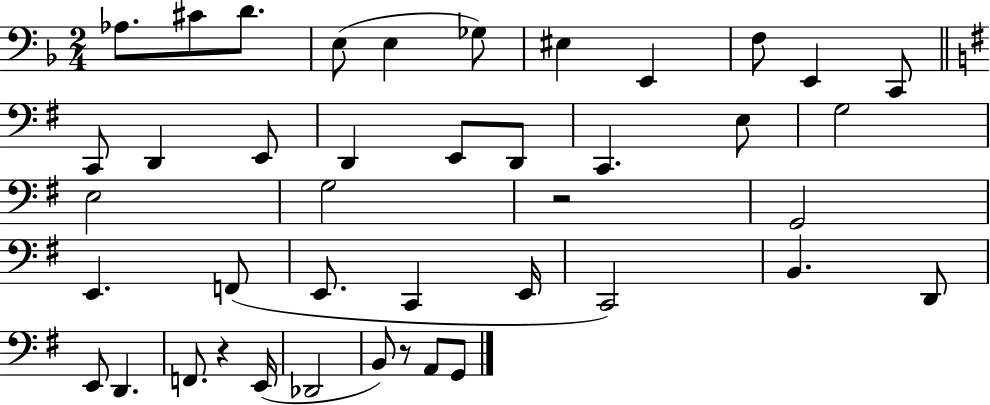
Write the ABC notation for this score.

X:1
T:
M:2/4
L:1/8
K:F clef=bass
_A,3/2 ^C D3/2 | (E, E,2 _G,) | ^E,2 =E,,2 | F, E,,2 C,, ||
K:G clef=bass
C,, D,,2 E,, | D,,2 E,, D,, | C,,3 E, | G,4 |
E,4 | G,4 | z4 | G,,4 |
E,,3 (=F,, | E,,3/2 C,,2 E,,/2 | C,,4) | B,,3 D,, |
E,, D,,3 | =F,,3/2 z2 (E,,/2 | _D,,4 | B,,) z A,, G,, |]